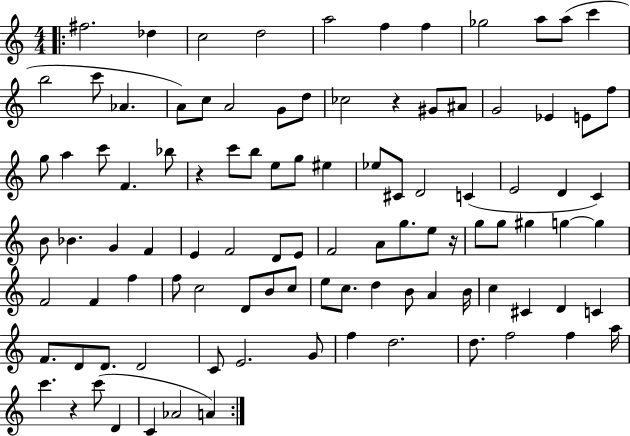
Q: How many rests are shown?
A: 4